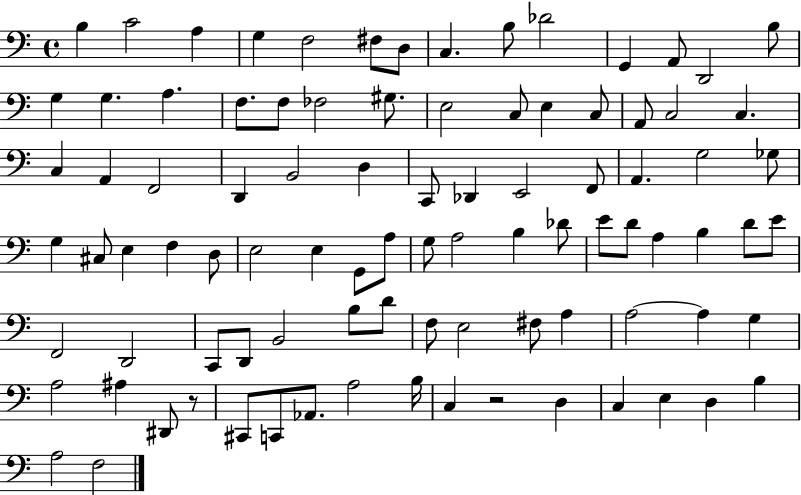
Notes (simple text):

B3/q C4/h A3/q G3/q F3/h F#3/e D3/e C3/q. B3/e Db4/h G2/q A2/e D2/h B3/e G3/q G3/q. A3/q. F3/e. F3/e Fb3/h G#3/e. E3/h C3/e E3/q C3/e A2/e C3/h C3/q. C3/q A2/q F2/h D2/q B2/h D3/q C2/e Db2/q E2/h F2/e A2/q. G3/h Gb3/e G3/q C#3/e E3/q F3/q D3/e E3/h E3/q G2/e A3/e G3/e A3/h B3/q Db4/e E4/e D4/e A3/q B3/q D4/e E4/e F2/h D2/h C2/e D2/e B2/h B3/e D4/e F3/e E3/h F#3/e A3/q A3/h A3/q G3/q A3/h A#3/q D#2/e R/e C#2/e C2/e Ab2/e. A3/h B3/s C3/q R/h D3/q C3/q E3/q D3/q B3/q A3/h F3/h